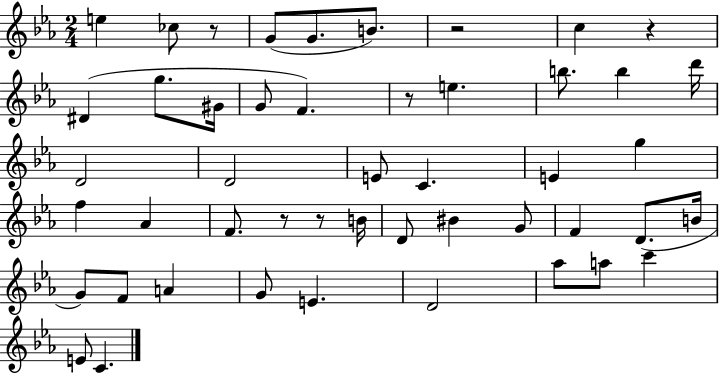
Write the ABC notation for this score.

X:1
T:
M:2/4
L:1/8
K:Eb
=e2 _c z | (G G3/2 =B3/2) | z4 | c2 z2 |
(^D2 g3/2 ^G/2 | G F3) | z =e3 | =b3/2 =b2 d'/2 |
D4 | D4 | =E C3 | =E2 g2 |
f2 A2 | F3/2 z z =B/2 | D ^B2 G | F2 (D3/2 =B/2 |
G) F =A2 | G =E3 | D4 | a =a c'2 |
=E C3 |]